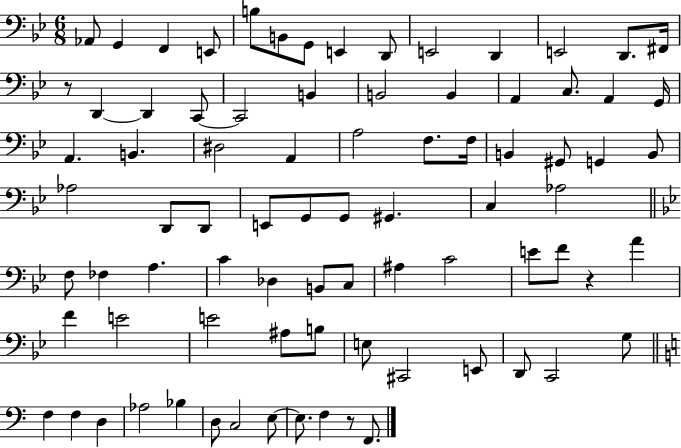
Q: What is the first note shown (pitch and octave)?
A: Ab2